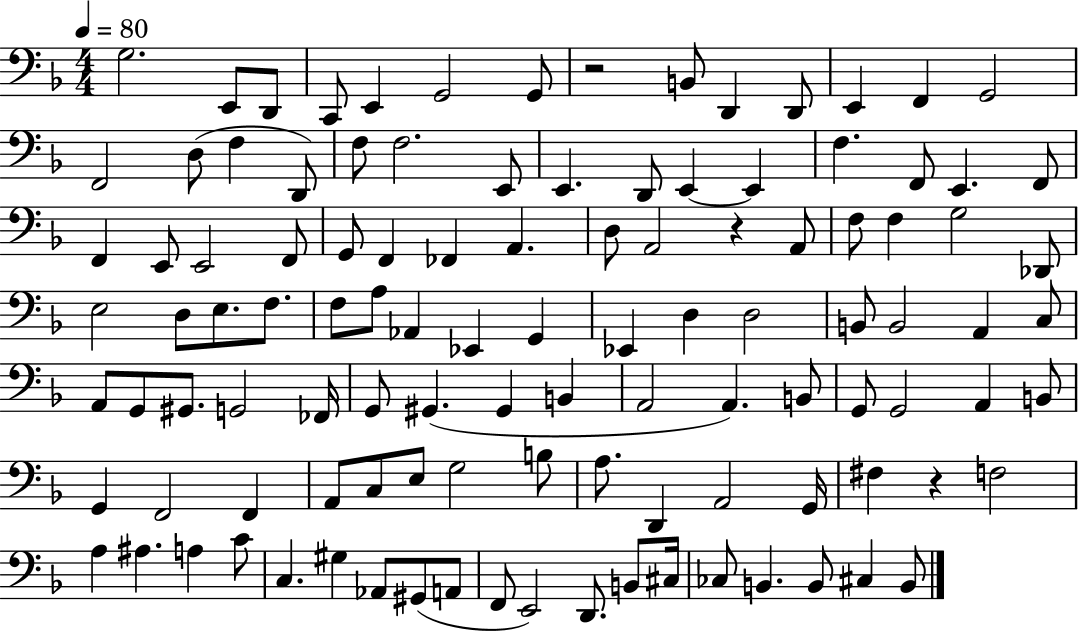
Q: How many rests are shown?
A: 3